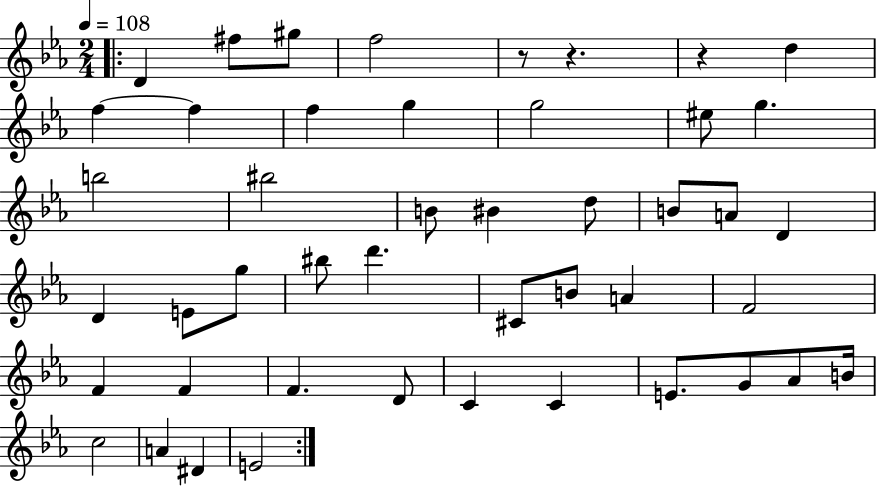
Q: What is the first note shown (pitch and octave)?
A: D4